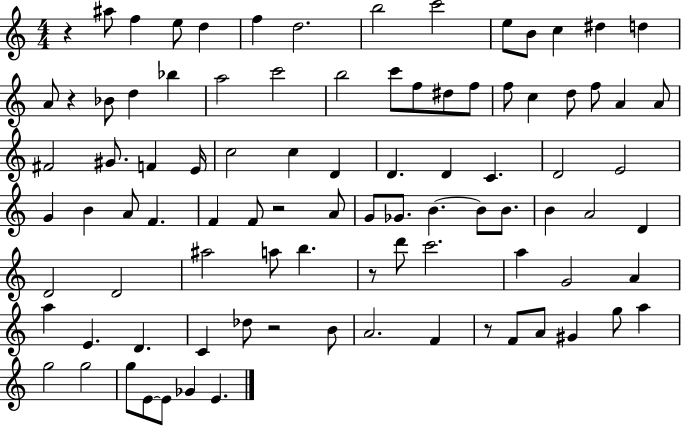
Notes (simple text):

R/q A#5/e F5/q E5/e D5/q F5/q D5/h. B5/h C6/h E5/e B4/e C5/q D#5/q D5/q A4/e R/q Bb4/e D5/q Bb5/q A5/h C6/h B5/h C6/e F5/e D#5/e F5/e F5/e C5/q D5/e F5/e A4/q A4/e F#4/h G#4/e. F4/q E4/s C5/h C5/q D4/q D4/q. D4/q C4/q. D4/h E4/h G4/q B4/q A4/e F4/q. F4/q F4/e R/h A4/e G4/e Gb4/e. B4/q. B4/e B4/e. B4/q A4/h D4/q D4/h D4/h A#5/h A5/e B5/q. R/e D6/e C6/h. A5/q G4/h A4/q A5/q E4/q. D4/q. C4/q Db5/e R/h B4/e A4/h. F4/q R/e F4/e A4/e G#4/q G5/e A5/q G5/h G5/h G5/e E4/e E4/e Gb4/q E4/q.